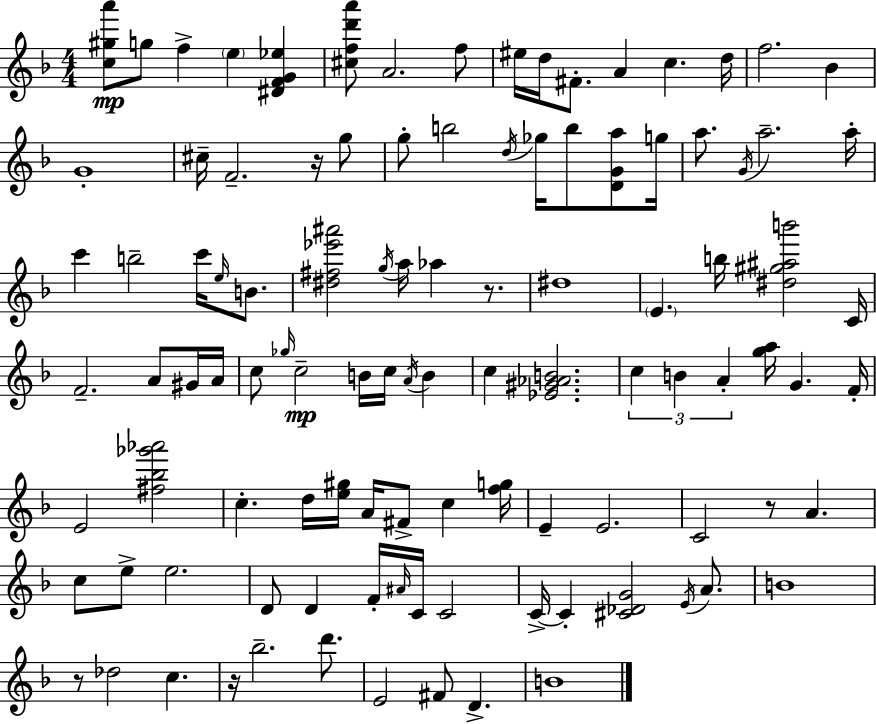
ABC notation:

X:1
T:
M:4/4
L:1/8
K:Dm
!mp![c^ga'] =g !accent!f2 e2 [^DF=G_e]2 | [^cfd'a'] A6 f | ^e/2 d/2 .^F3/2 A2 c3 d/2 | f6 B2 |
.G8 | !tenuto!^c/2 !tenuto!F6 z/2 g | .g =b4 {/d/2} _g/2 =b [D=Ga] =g/2 | a3/2 {/G/2} !tenuto!a6 .a/2 |
c'2 !tenuto!=b4 c'/2 {e/2} =B3/2 | [^d^f_e'^a']4 {/g/2} =a/2 _a2 z3/2 | ^d8 | E3 =b/2 [^d^g^a=b']4 C/2 |
!tenuto!F6 A ^G/2 A/2 | c {_g/2} !mp!!tenuto!c4 =B/2 c/2 {/A/2} =B2 | c2 [_E^G_A=B]6 | (3c2 =B2 .A2 [ga]/2 G3 .F/2 |
E4 [^fb_g'_a']4 | .c3 d/2 [e^g]/2 A/2 !accent!^F c2 [=f=g]/2 | !tenuto!E2 E6 | C4 z A3 |
c !accent!e e6 | D D2 .F/2 {^A/2} C/2 C4 | !accent!C/2- .C2 [^C_DG]4 {/E/2} A3/2 | =B8 |
z _d4 c3 | z/2 !tenuto!b6 d'3/2 | E4 ^F !accent!D3 | =B8 |]